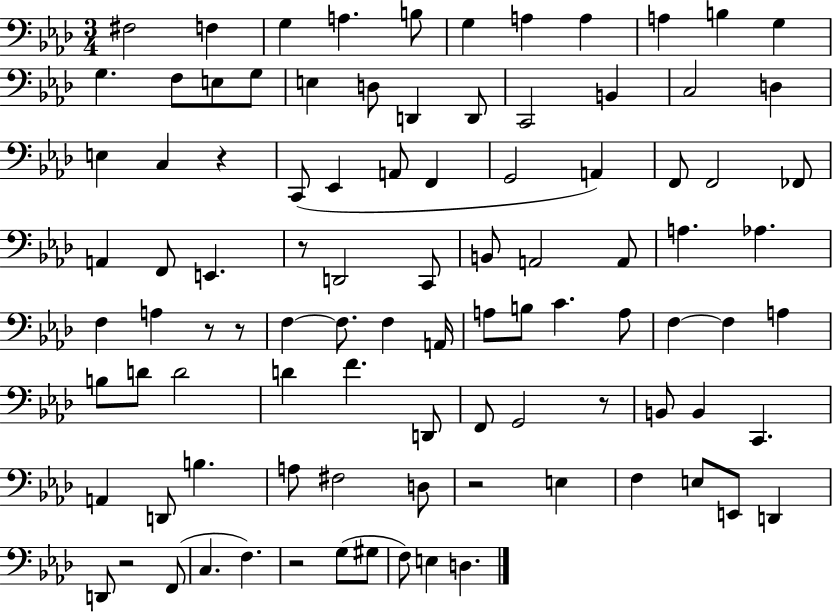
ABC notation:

X:1
T:
M:3/4
L:1/8
K:Ab clef=bass
^F,4 =F,2 | G,2 =A,3 =B, | G,2 =A,2 =A,2 | =A,2 =B,2 G,2 |
G,3 F, =E, G, | =E,2 =D, =D,,2 =D,, | C,,4 =B,,2 | C,4 =D,2 |
=E,2 C,2 z2 | (C,, E,,2 =A,, F,,2 | G,,4 =A,,2) | F,, F,,4 _F,, |
=A,,2 F,, =E,,3 | z =D,,4 C,, | =B,, =A,,4 =A,, | =A,3 _A,3 |
F,2 =A,2 z z | F,2- F,3/2 F,2 =A,,/2 | =A, =B, C3 =A, | F,2- F,2 =A,2 |
=B, =D =D4 | =D2 F3 =D,, | F,, G,,4 z | =B,, =B,,2 C,,3 |
=A,,2 =D,, =B,3 | =A, ^F,4 =D, | z4 =E,2 | F,2 =E, =E,, =D,,2 |
=D,, z4 (F,, | C,3 F,3) | z4 (G, ^G, | F,) =E,2 =D,3 |]